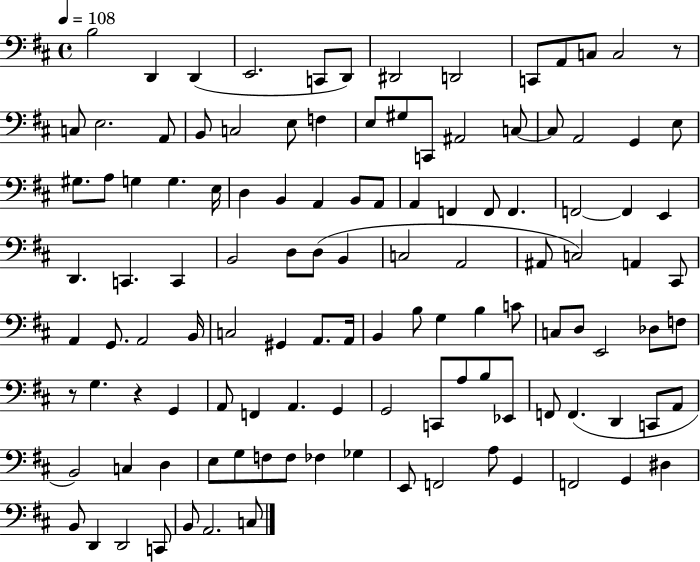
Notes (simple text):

B3/h D2/q D2/q E2/h. C2/e D2/e D#2/h D2/h C2/e A2/e C3/e C3/h R/e C3/e E3/h. A2/e B2/e C3/h E3/e F3/q E3/e G#3/e C2/e A#2/h C3/e C3/e A2/h G2/q E3/e G#3/e. A3/e G3/q G3/q. E3/s D3/q B2/q A2/q B2/e A2/e A2/q F2/q F2/e F2/q. F2/h F2/q E2/q D2/q. C2/q. C2/q B2/h D3/e D3/e B2/q C3/h A2/h A#2/e C3/h A2/q C#2/e A2/q G2/e. A2/h B2/s C3/h G#2/q A2/e. A2/s B2/q B3/e G3/q B3/q C4/e C3/e D3/e E2/h Db3/e F3/e R/e G3/q. R/q G2/q A2/e F2/q A2/q. G2/q G2/h C2/e A3/e B3/e Eb2/e F2/e F2/q. D2/q C2/e A2/e B2/h C3/q D3/q E3/e G3/e F3/e F3/e Fb3/q Gb3/q E2/e F2/h A3/e G2/q F2/h G2/q D#3/q B2/e D2/q D2/h C2/e B2/e A2/h. C3/e